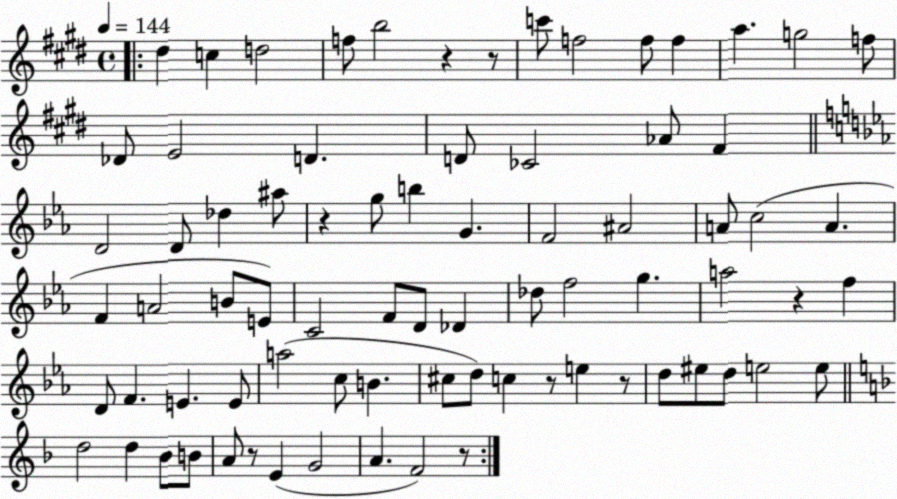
X:1
T:
M:C
L:1/8
Q:1/4=144
K:E
|: d2 =c2 =d4 | =f b4 z2 z | =c' =f4 =f =f2 | a3 =g4 =f |
_D E4 =D3 | =D _C4 _A F2 ||
K:Eb
D4 D _d2 ^a | z2 g =b2 G3 | F4 ^A4 | =A (c4 =A3 |
F2 =A4 =B =E) | C4 F D _D2 | _d f4 g3 | =a4 z2 f2 |
D F3 =E3 =E | (=a4 c =B3 | ^c d) =c2 z =e2 z | d ^e d =e4 =e ||
K:Dm
d4 d2 B =B | A z (E2 G4 | A3 F4) z :|